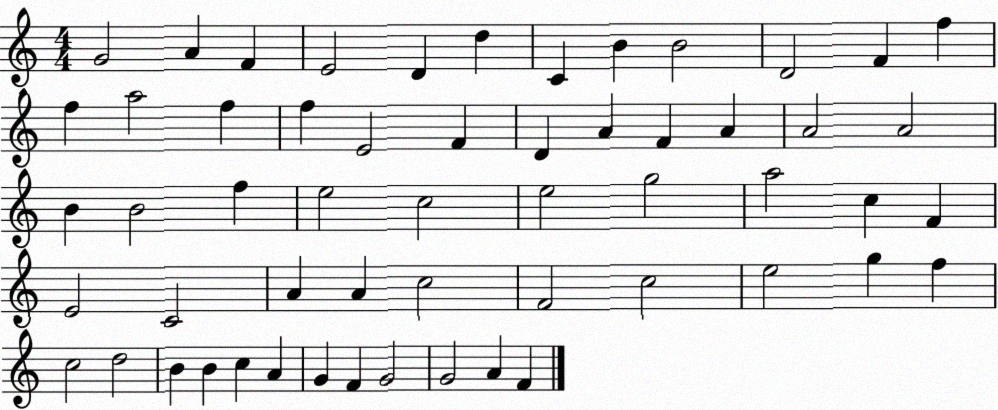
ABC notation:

X:1
T:
M:4/4
L:1/8
K:C
G4 A2 F2 | E4 D2 d2 | C2 B2 B4 | D4 F2 f2 |
f2 a4 f2 | f2 E4 F2 | D2 A2 F2 A2 | A4 A4 |
B2 B4 f2 | e4 c4 | e4 g4 | a4 c2 F2 |
E4 C4 | A2 A2 c4 | F4 c4 | e4 g2 f2 |
c4 d4 | B2 B2 c2 A2 | G2 F2 G4 | G4 A2 F2 |]